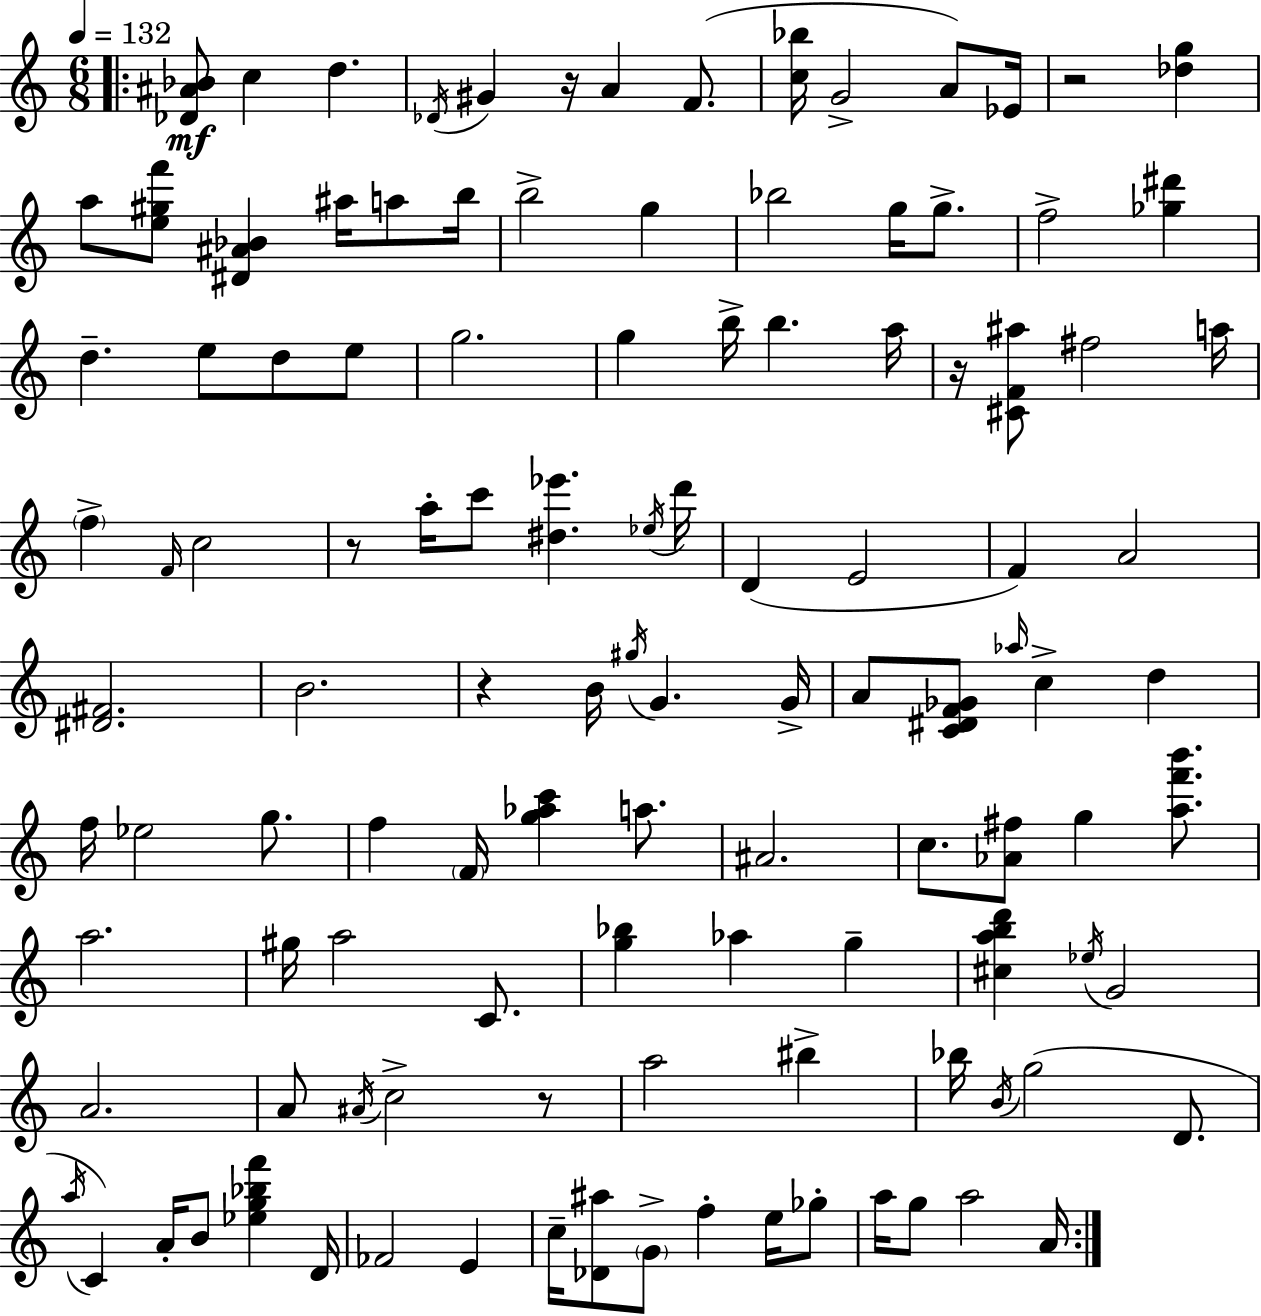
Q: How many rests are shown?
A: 6